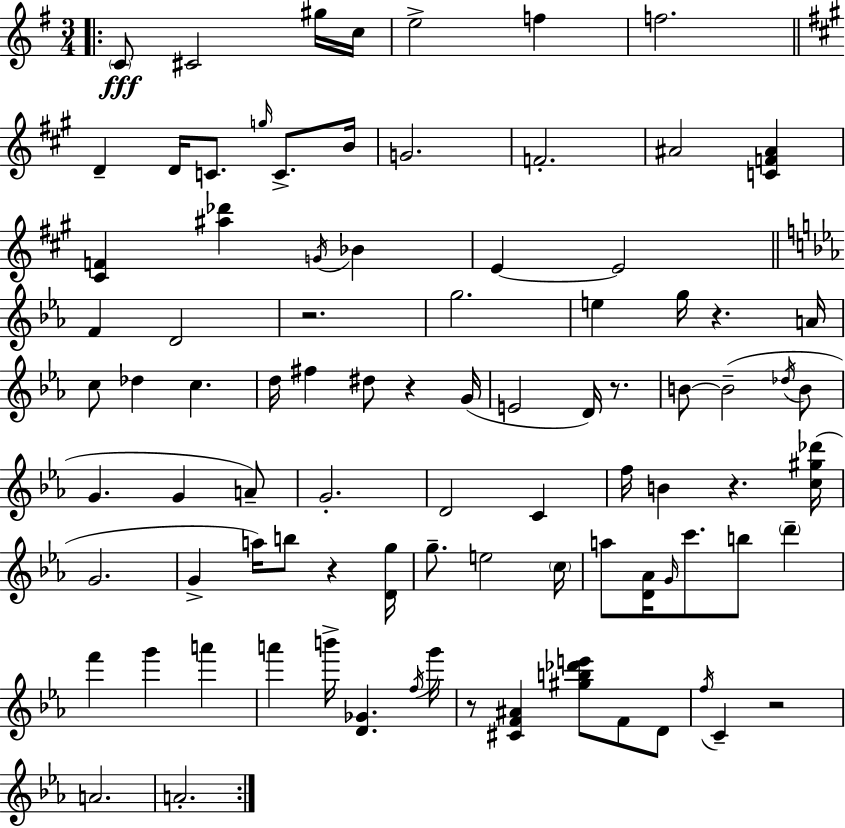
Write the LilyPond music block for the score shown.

{
  \clef treble
  \numericTimeSignature
  \time 3/4
  \key e \minor
  \repeat volta 2 { \bar ".|:" \parenthesize c'8\fff cis'2 gis''16 c''16 | e''2-> f''4 | f''2. | \bar "||" \break \key a \major d'4-- d'16 c'8. \grace { g''16 } c'8.-> b'16 | g'2. | f'2.-. | ais'2 <c' f' ais'>4 | \break <cis' f'>4 <ais'' des'''>4 \acciaccatura { g'16 } bes'4 | e'4~ e'2 | \bar "||" \break \key ees \major f'4 d'2 | r2. | g''2. | e''4 g''16 r4. a'16 | \break c''8 des''4 c''4. | d''16 fis''4 dis''8 r4 g'16( | e'2 d'16) r8. | b'8~ b'2--( \acciaccatura { des''16 } b'8 | \break g'4. g'4 a'8--) | g'2.-. | d'2 c'4 | f''16 b'4 r4. <c'' gis'' des'''>16( | \break g'2. | g'4-> a''16) b''8 r4 <d' g''>16 | g''8.-- e''2 \parenthesize c''16 | a''8 <d' aes'>16 \grace { g'16 } c'''8. b''8 \parenthesize d'''4-- | \break f'''4 g'''4 a'''4 | a'''4 b'''16-> <d' ges'>4. \acciaccatura { f''16 } g'''16 | r8 <cis' f' ais'>4 <gis'' b'' des''' e'''>8 f'8 d'8 | \acciaccatura { f''16 } c'4-- r2 | \break a'2. | a'2.-. | }
}